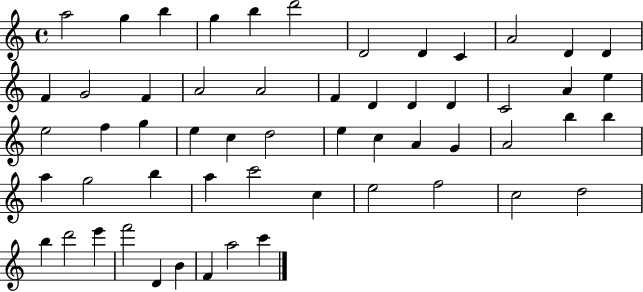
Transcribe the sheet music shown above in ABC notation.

X:1
T:
M:C
L:1/8
K:C
a4 g2 b2 | g2 b2 d'4 | D4 D2 C2 | A4 D2 D2 |
F2 G4 F2 | A4 A4 | F2 D2 D2 D2 | C4 A2 e2 |
e4 f2 g2 | e2 c2 d4 | e2 c2 A2 G2 | A4 b2 b2 |
a2 g4 b2 | a2 c'4 c2 | e4 f4 | c4 d4 |
b2 d'4 e'2 | f'4 D2 B2 | F2 a4 c'2 |]